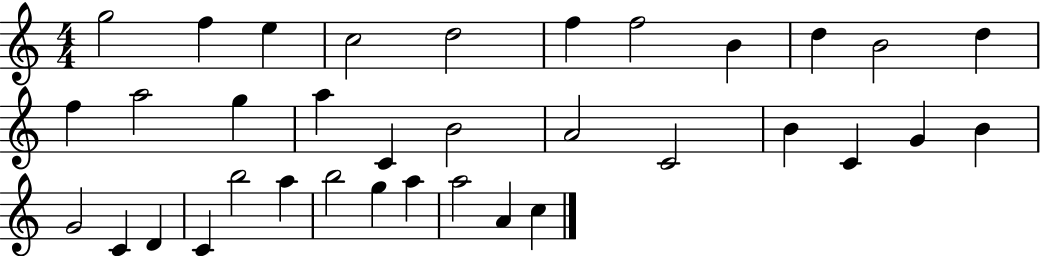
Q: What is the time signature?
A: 4/4